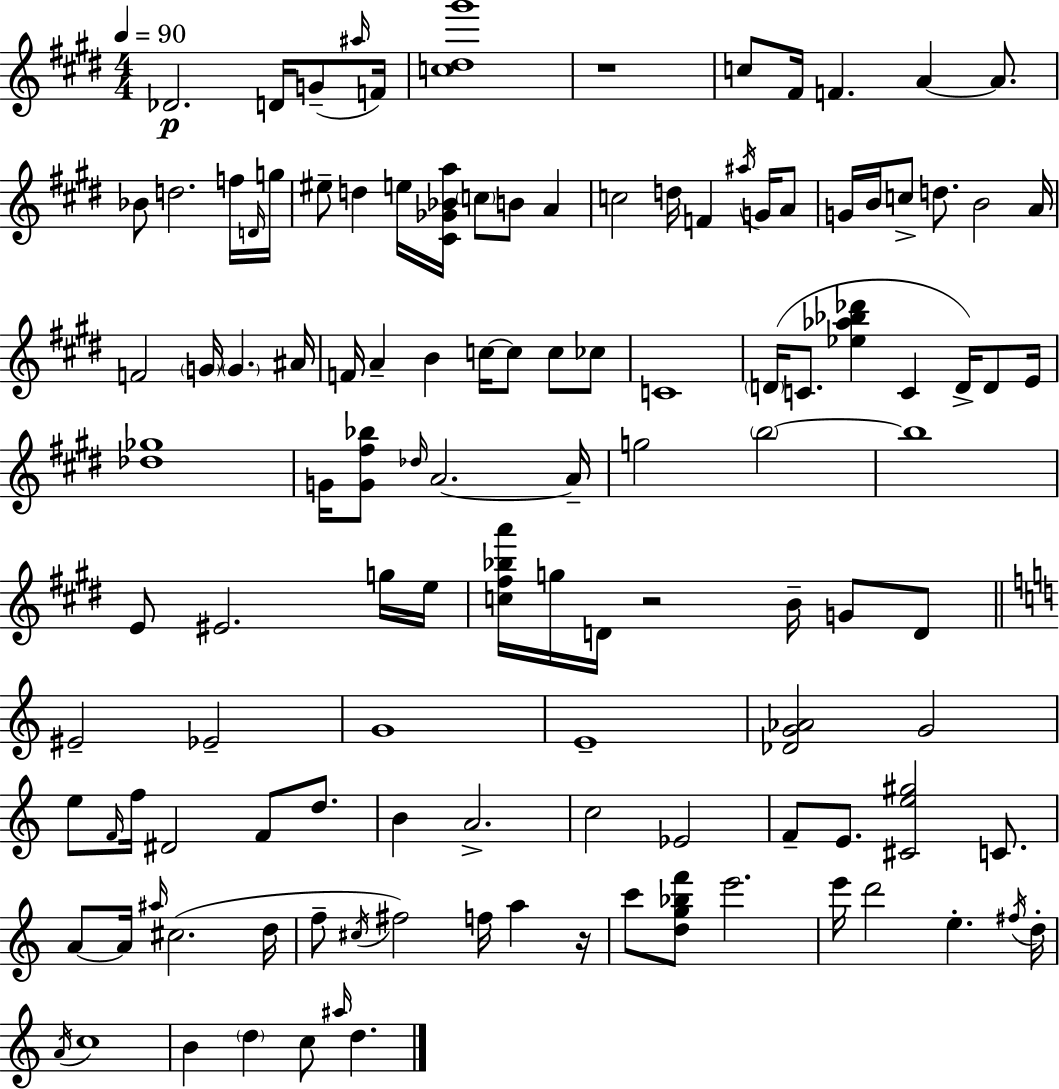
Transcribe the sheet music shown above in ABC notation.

X:1
T:
M:4/4
L:1/8
Q:1/4=90
K:E
!p!_D6 =D/2 (!tenuto!=G {^a/2} =F/2) | [=cdg']8 | z8 | =c F/2 =F3 A2- A3/2 |
_B =d6 =f/2 {=D/2} =g/2 | !tenuto!^e =d2 =e/2 [C_G_Ba]/2 =c =B A2 | =c4 =d/2 =F2 {/^a/2} =G/2 =A | =G/2 B/2 !accent!=c =d3/2 B4 A/2 |
=F4 =G/2 =G3 ^A/2 | =F/2 !tenuto!A2 B2 =c/2- =c =c _c | =C8 | (=D/2 =C3/2 [_e_a_b_d']2 =C2 !accent!=D/2) =D =E/2 |
[_d_g]8 | =G/2 [=Gf_b] {_d/2} A6- !tenuto!A/2 | =g4 b4- | b8 |
E ^E6 =g/2 =e/2 | [=cf_ba']/2 =g/2 =D/2 z4 !tenuto!=B/2 =G =D ||
K:Am
!tenuto!^E4 !tenuto!_E4 | G8 | !tenuto!E8 | [_DG_A]4 G4 |
e {F/2} f/2 ^D4 F =d3/2 | B2 !accent!A6 | c4 _E4 | !tenuto!F E3/2 [^Ce^g]4 =C3/2 |
A- A/2 {^a/2} (^c6 d/2 | !tenuto!f {/^c/2} ^f4) =f/2 a2 z/2 | c' [dg_bf'] e'6 | e'/2 d'4 .e3 {/^f/2} .d/2 |
{/A/2} c8 | B2 d2 c {^a/2} d3 |]